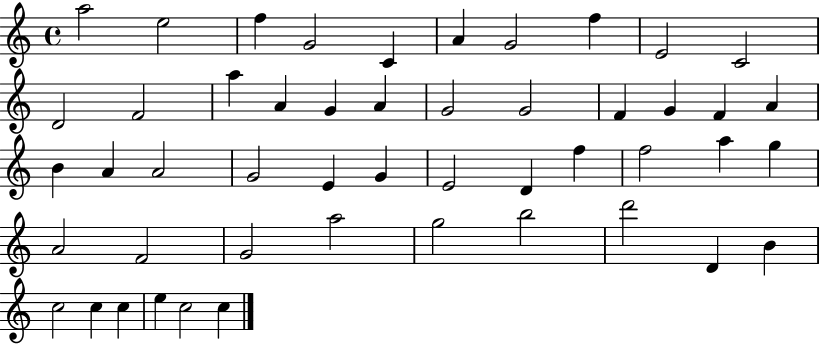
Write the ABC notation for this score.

X:1
T:
M:C
L:1/8
K:C
a4 e4 | f2 G4 C2 | A2 G4 f2 | E4 C4 |
D4 F4 | a2 A2 G2 A2 | G4 G4 | F2 G2 F2 A2 |
B2 A2 A4 | G4 E2 G2 | E4 D2 f2 | f4 a2 g2 |
A4 F4 | G4 a4 | g4 b4 | d'4 D2 B2 |
c4 c2 c2 | e2 c4 c2 |]